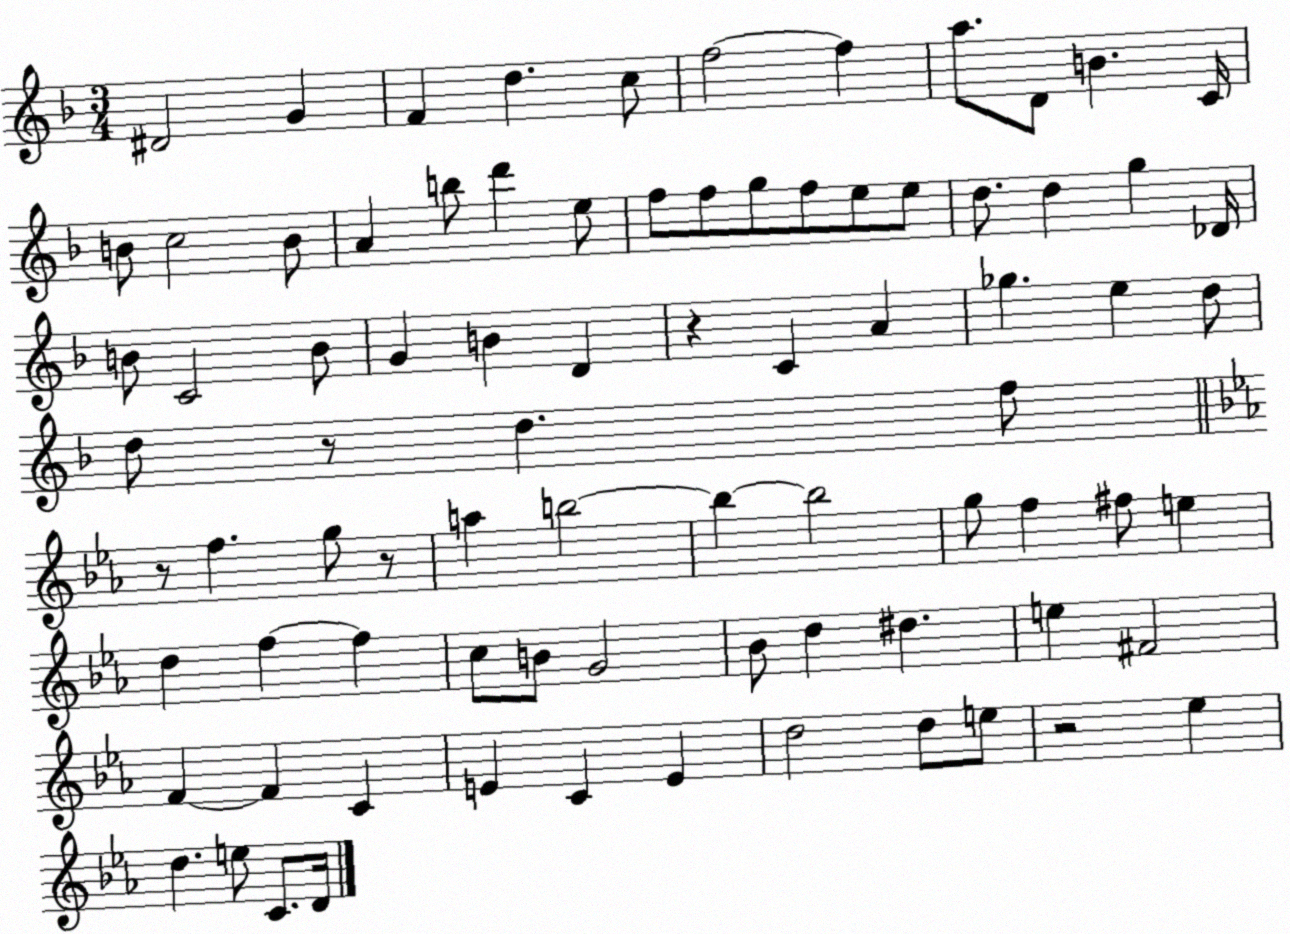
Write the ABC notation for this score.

X:1
T:
M:3/4
L:1/8
K:F
^D4 G2 | F2 d3 c | f4- f2 | a3/2 D =B3 C/2 |
=B c4 =B | A2 =b d'2 e | f f g f e e | d3/2 d2 g2 _D/2 |
=B C4 =B | G2 =B2 D2 | z2 C2 A2 | _g3 e2 d |
d z d3 f ||
K:Cm
z f3 g z | =a2 =b4- | =b2- =b4 | g f2 ^f =e2 |
d2 f2- f2 | c =B G4 | B d2 ^d3 | =e2 ^F4 |
F2- F2 C2 | =E2 C2 =E2 | d4 d =e | z4 e2 |
d3 =e C3/2 D/2 |]